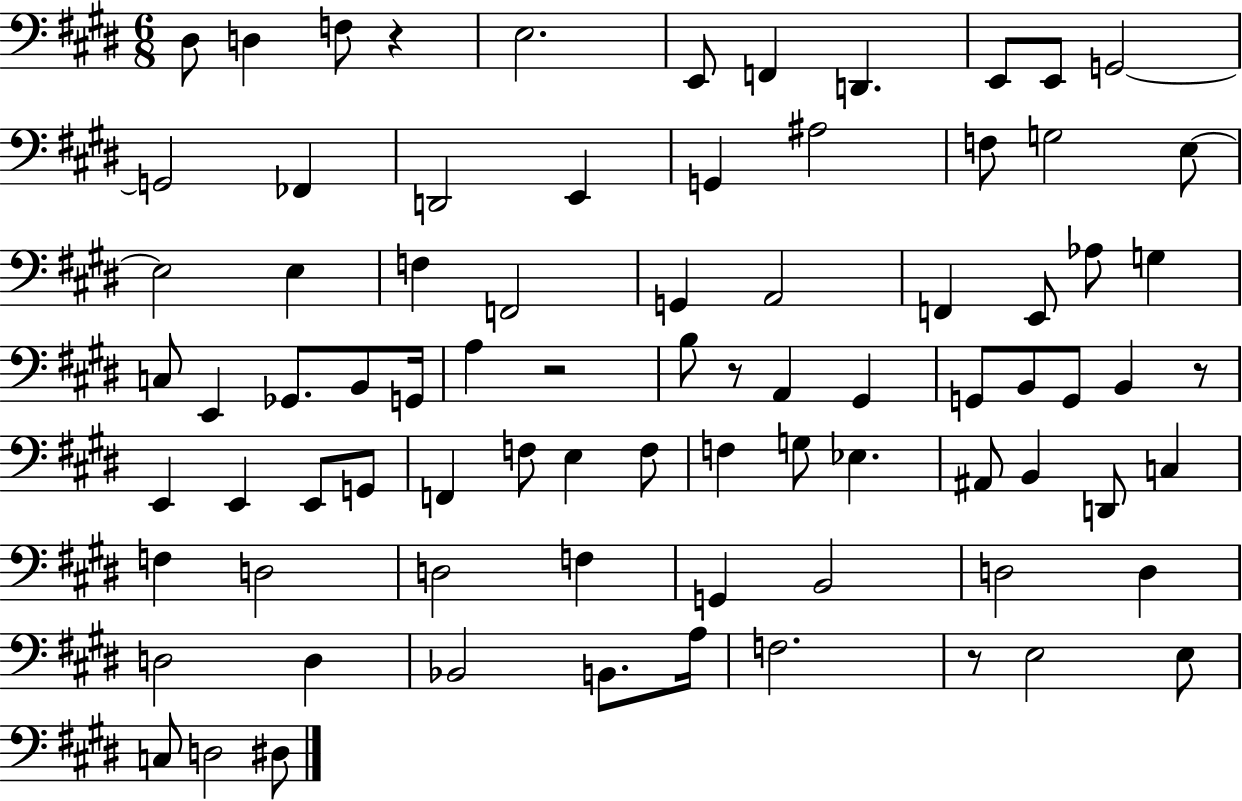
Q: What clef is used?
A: bass